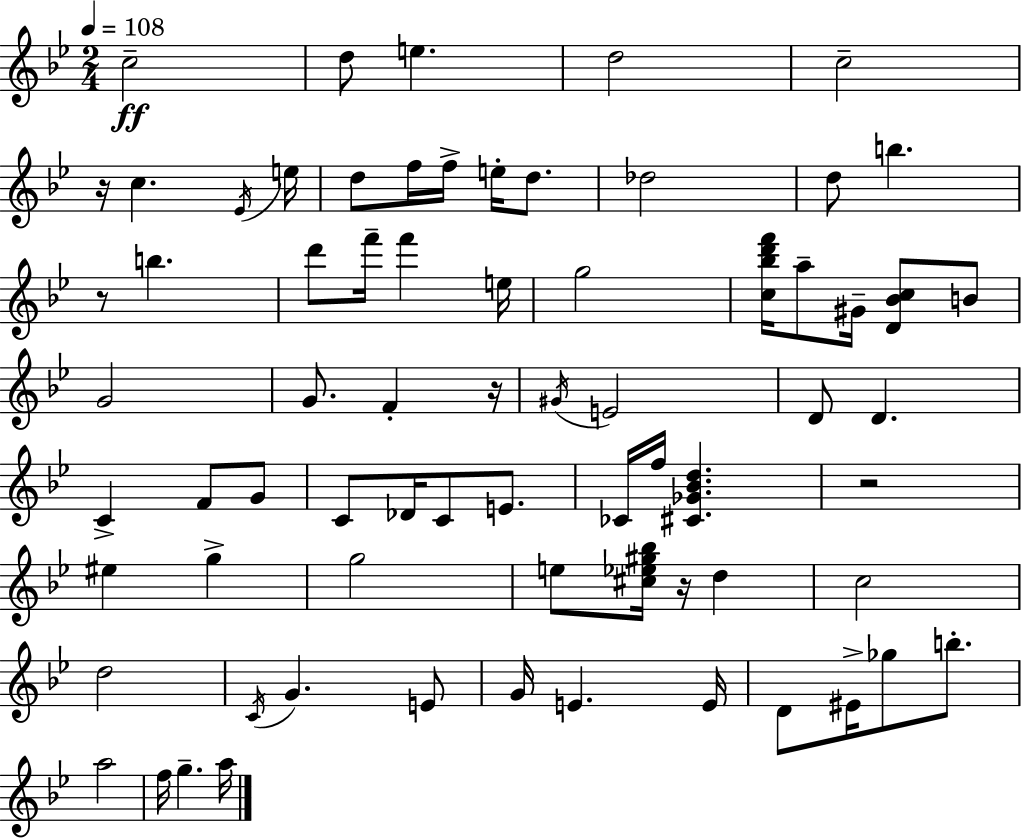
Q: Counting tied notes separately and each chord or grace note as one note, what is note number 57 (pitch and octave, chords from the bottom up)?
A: E4